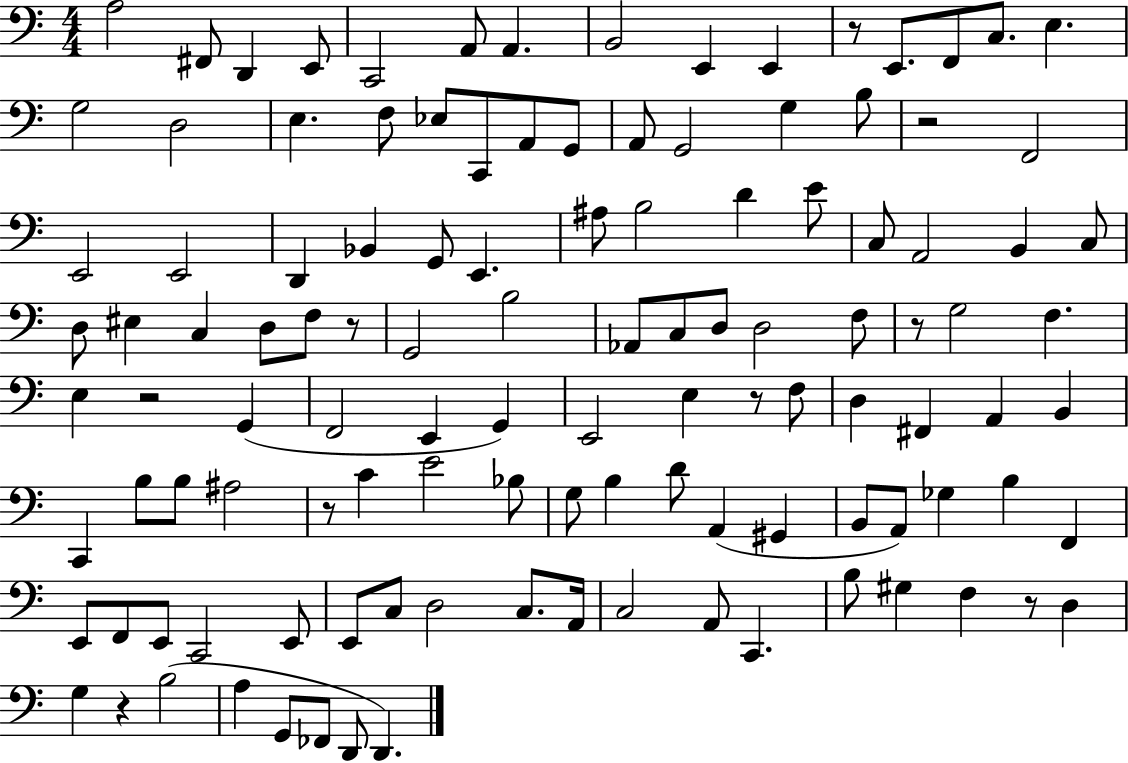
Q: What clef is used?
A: bass